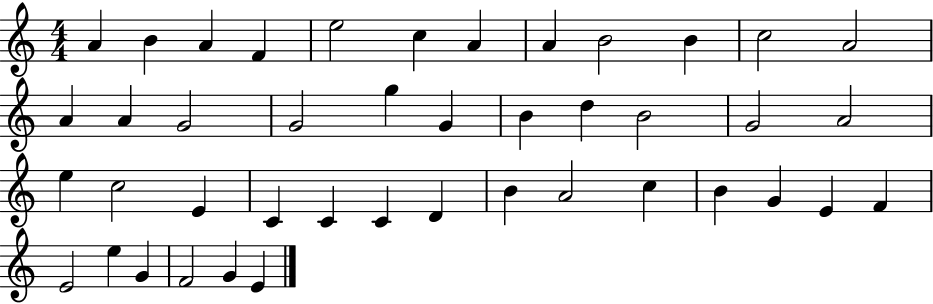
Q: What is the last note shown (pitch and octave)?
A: E4